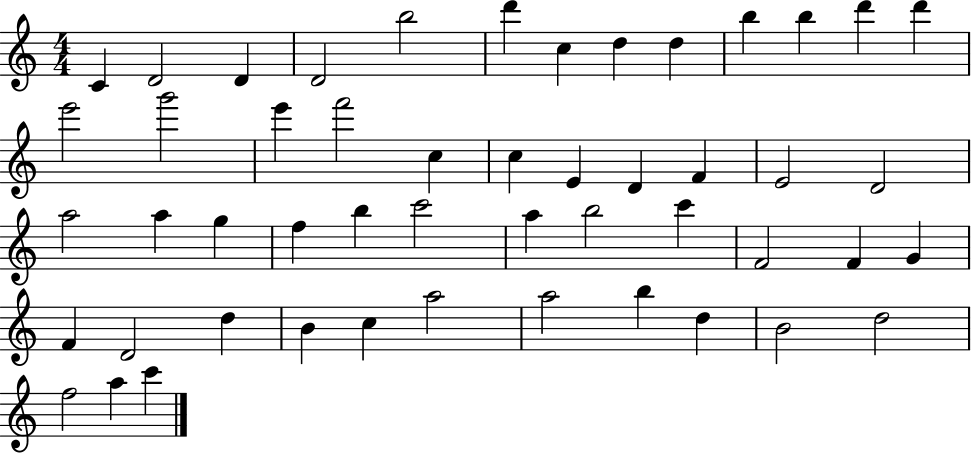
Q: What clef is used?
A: treble